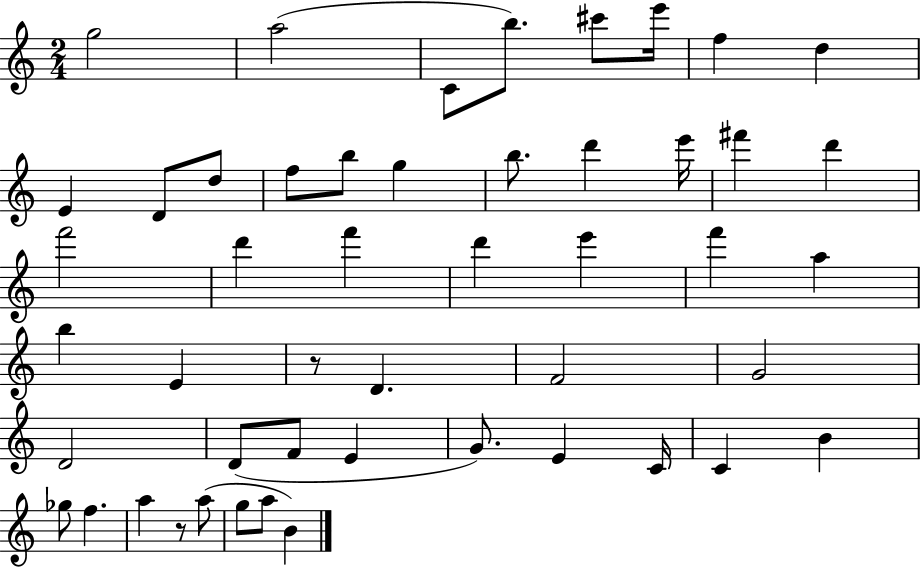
X:1
T:
M:2/4
L:1/8
K:C
g4 | (a4 | C b3/2) ^c' e'/2 | f2 d2 |
E2 D d | f b g2 | b3/2 d'2 e'/2 | ^f'2 d'2 |
f'4 | d'2 f'2 | d'2 e'2 | f'2 a2 |
b2 E2 | z D3 | F4 | G4 |
D4 | (D F E2 | G3/2) E2 C/2 | C2 B2 |
_g f3 | a2 z (a | g a B2) |]